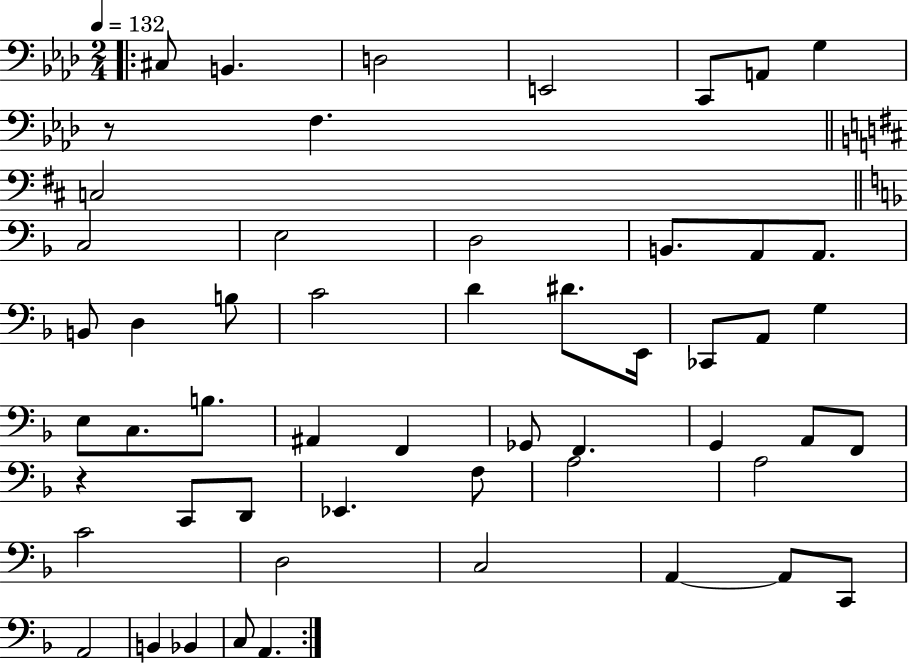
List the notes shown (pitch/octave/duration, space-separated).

C#3/e B2/q. D3/h E2/h C2/e A2/e G3/q R/e F3/q. C3/h C3/h E3/h D3/h B2/e. A2/e A2/e. B2/e D3/q B3/e C4/h D4/q D#4/e. E2/s Cb2/e A2/e G3/q E3/e C3/e. B3/e. A#2/q F2/q Gb2/e F2/q. G2/q A2/e F2/e R/q C2/e D2/e Eb2/q. F3/e A3/h A3/h C4/h D3/h C3/h A2/q A2/e C2/e A2/h B2/q Bb2/q C3/e A2/q.